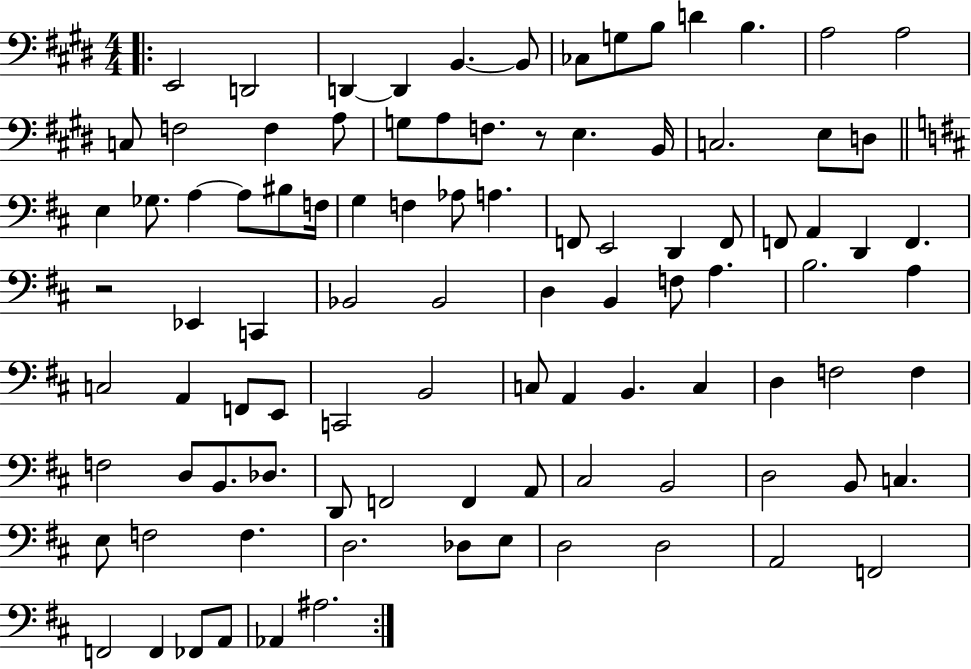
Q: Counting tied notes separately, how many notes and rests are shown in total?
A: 97